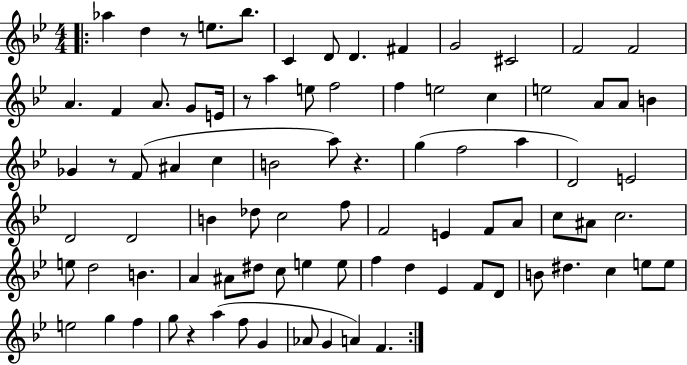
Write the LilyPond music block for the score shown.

{
  \clef treble
  \numericTimeSignature
  \time 4/4
  \key bes \major
  \repeat volta 2 { \bar ".|:" aes''4 d''4 r8 e''8. bes''8. | c'4 d'8 d'4. fis'4 | g'2 cis'2 | f'2 f'2 | \break a'4. f'4 a'8. g'8 e'16 | r8 a''4 e''8 f''2 | f''4 e''2 c''4 | e''2 a'8 a'8 b'4 | \break ges'4 r8 f'8( ais'4 c''4 | b'2 a''8) r4. | g''4( f''2 a''4 | d'2) e'2 | \break d'2 d'2 | b'4 des''8 c''2 f''8 | f'2 e'4 f'8 a'8 | c''8 ais'8 c''2. | \break e''8 d''2 b'4. | a'4 ais'8 dis''8 c''8 e''4 e''8 | f''4 d''4 ees'4 f'8 d'8 | b'8 dis''4. c''4 e''8 e''8 | \break e''2 g''4 f''4 | g''8 r4 a''4( f''8 g'4 | aes'8 g'4 a'4) f'4. | }
}